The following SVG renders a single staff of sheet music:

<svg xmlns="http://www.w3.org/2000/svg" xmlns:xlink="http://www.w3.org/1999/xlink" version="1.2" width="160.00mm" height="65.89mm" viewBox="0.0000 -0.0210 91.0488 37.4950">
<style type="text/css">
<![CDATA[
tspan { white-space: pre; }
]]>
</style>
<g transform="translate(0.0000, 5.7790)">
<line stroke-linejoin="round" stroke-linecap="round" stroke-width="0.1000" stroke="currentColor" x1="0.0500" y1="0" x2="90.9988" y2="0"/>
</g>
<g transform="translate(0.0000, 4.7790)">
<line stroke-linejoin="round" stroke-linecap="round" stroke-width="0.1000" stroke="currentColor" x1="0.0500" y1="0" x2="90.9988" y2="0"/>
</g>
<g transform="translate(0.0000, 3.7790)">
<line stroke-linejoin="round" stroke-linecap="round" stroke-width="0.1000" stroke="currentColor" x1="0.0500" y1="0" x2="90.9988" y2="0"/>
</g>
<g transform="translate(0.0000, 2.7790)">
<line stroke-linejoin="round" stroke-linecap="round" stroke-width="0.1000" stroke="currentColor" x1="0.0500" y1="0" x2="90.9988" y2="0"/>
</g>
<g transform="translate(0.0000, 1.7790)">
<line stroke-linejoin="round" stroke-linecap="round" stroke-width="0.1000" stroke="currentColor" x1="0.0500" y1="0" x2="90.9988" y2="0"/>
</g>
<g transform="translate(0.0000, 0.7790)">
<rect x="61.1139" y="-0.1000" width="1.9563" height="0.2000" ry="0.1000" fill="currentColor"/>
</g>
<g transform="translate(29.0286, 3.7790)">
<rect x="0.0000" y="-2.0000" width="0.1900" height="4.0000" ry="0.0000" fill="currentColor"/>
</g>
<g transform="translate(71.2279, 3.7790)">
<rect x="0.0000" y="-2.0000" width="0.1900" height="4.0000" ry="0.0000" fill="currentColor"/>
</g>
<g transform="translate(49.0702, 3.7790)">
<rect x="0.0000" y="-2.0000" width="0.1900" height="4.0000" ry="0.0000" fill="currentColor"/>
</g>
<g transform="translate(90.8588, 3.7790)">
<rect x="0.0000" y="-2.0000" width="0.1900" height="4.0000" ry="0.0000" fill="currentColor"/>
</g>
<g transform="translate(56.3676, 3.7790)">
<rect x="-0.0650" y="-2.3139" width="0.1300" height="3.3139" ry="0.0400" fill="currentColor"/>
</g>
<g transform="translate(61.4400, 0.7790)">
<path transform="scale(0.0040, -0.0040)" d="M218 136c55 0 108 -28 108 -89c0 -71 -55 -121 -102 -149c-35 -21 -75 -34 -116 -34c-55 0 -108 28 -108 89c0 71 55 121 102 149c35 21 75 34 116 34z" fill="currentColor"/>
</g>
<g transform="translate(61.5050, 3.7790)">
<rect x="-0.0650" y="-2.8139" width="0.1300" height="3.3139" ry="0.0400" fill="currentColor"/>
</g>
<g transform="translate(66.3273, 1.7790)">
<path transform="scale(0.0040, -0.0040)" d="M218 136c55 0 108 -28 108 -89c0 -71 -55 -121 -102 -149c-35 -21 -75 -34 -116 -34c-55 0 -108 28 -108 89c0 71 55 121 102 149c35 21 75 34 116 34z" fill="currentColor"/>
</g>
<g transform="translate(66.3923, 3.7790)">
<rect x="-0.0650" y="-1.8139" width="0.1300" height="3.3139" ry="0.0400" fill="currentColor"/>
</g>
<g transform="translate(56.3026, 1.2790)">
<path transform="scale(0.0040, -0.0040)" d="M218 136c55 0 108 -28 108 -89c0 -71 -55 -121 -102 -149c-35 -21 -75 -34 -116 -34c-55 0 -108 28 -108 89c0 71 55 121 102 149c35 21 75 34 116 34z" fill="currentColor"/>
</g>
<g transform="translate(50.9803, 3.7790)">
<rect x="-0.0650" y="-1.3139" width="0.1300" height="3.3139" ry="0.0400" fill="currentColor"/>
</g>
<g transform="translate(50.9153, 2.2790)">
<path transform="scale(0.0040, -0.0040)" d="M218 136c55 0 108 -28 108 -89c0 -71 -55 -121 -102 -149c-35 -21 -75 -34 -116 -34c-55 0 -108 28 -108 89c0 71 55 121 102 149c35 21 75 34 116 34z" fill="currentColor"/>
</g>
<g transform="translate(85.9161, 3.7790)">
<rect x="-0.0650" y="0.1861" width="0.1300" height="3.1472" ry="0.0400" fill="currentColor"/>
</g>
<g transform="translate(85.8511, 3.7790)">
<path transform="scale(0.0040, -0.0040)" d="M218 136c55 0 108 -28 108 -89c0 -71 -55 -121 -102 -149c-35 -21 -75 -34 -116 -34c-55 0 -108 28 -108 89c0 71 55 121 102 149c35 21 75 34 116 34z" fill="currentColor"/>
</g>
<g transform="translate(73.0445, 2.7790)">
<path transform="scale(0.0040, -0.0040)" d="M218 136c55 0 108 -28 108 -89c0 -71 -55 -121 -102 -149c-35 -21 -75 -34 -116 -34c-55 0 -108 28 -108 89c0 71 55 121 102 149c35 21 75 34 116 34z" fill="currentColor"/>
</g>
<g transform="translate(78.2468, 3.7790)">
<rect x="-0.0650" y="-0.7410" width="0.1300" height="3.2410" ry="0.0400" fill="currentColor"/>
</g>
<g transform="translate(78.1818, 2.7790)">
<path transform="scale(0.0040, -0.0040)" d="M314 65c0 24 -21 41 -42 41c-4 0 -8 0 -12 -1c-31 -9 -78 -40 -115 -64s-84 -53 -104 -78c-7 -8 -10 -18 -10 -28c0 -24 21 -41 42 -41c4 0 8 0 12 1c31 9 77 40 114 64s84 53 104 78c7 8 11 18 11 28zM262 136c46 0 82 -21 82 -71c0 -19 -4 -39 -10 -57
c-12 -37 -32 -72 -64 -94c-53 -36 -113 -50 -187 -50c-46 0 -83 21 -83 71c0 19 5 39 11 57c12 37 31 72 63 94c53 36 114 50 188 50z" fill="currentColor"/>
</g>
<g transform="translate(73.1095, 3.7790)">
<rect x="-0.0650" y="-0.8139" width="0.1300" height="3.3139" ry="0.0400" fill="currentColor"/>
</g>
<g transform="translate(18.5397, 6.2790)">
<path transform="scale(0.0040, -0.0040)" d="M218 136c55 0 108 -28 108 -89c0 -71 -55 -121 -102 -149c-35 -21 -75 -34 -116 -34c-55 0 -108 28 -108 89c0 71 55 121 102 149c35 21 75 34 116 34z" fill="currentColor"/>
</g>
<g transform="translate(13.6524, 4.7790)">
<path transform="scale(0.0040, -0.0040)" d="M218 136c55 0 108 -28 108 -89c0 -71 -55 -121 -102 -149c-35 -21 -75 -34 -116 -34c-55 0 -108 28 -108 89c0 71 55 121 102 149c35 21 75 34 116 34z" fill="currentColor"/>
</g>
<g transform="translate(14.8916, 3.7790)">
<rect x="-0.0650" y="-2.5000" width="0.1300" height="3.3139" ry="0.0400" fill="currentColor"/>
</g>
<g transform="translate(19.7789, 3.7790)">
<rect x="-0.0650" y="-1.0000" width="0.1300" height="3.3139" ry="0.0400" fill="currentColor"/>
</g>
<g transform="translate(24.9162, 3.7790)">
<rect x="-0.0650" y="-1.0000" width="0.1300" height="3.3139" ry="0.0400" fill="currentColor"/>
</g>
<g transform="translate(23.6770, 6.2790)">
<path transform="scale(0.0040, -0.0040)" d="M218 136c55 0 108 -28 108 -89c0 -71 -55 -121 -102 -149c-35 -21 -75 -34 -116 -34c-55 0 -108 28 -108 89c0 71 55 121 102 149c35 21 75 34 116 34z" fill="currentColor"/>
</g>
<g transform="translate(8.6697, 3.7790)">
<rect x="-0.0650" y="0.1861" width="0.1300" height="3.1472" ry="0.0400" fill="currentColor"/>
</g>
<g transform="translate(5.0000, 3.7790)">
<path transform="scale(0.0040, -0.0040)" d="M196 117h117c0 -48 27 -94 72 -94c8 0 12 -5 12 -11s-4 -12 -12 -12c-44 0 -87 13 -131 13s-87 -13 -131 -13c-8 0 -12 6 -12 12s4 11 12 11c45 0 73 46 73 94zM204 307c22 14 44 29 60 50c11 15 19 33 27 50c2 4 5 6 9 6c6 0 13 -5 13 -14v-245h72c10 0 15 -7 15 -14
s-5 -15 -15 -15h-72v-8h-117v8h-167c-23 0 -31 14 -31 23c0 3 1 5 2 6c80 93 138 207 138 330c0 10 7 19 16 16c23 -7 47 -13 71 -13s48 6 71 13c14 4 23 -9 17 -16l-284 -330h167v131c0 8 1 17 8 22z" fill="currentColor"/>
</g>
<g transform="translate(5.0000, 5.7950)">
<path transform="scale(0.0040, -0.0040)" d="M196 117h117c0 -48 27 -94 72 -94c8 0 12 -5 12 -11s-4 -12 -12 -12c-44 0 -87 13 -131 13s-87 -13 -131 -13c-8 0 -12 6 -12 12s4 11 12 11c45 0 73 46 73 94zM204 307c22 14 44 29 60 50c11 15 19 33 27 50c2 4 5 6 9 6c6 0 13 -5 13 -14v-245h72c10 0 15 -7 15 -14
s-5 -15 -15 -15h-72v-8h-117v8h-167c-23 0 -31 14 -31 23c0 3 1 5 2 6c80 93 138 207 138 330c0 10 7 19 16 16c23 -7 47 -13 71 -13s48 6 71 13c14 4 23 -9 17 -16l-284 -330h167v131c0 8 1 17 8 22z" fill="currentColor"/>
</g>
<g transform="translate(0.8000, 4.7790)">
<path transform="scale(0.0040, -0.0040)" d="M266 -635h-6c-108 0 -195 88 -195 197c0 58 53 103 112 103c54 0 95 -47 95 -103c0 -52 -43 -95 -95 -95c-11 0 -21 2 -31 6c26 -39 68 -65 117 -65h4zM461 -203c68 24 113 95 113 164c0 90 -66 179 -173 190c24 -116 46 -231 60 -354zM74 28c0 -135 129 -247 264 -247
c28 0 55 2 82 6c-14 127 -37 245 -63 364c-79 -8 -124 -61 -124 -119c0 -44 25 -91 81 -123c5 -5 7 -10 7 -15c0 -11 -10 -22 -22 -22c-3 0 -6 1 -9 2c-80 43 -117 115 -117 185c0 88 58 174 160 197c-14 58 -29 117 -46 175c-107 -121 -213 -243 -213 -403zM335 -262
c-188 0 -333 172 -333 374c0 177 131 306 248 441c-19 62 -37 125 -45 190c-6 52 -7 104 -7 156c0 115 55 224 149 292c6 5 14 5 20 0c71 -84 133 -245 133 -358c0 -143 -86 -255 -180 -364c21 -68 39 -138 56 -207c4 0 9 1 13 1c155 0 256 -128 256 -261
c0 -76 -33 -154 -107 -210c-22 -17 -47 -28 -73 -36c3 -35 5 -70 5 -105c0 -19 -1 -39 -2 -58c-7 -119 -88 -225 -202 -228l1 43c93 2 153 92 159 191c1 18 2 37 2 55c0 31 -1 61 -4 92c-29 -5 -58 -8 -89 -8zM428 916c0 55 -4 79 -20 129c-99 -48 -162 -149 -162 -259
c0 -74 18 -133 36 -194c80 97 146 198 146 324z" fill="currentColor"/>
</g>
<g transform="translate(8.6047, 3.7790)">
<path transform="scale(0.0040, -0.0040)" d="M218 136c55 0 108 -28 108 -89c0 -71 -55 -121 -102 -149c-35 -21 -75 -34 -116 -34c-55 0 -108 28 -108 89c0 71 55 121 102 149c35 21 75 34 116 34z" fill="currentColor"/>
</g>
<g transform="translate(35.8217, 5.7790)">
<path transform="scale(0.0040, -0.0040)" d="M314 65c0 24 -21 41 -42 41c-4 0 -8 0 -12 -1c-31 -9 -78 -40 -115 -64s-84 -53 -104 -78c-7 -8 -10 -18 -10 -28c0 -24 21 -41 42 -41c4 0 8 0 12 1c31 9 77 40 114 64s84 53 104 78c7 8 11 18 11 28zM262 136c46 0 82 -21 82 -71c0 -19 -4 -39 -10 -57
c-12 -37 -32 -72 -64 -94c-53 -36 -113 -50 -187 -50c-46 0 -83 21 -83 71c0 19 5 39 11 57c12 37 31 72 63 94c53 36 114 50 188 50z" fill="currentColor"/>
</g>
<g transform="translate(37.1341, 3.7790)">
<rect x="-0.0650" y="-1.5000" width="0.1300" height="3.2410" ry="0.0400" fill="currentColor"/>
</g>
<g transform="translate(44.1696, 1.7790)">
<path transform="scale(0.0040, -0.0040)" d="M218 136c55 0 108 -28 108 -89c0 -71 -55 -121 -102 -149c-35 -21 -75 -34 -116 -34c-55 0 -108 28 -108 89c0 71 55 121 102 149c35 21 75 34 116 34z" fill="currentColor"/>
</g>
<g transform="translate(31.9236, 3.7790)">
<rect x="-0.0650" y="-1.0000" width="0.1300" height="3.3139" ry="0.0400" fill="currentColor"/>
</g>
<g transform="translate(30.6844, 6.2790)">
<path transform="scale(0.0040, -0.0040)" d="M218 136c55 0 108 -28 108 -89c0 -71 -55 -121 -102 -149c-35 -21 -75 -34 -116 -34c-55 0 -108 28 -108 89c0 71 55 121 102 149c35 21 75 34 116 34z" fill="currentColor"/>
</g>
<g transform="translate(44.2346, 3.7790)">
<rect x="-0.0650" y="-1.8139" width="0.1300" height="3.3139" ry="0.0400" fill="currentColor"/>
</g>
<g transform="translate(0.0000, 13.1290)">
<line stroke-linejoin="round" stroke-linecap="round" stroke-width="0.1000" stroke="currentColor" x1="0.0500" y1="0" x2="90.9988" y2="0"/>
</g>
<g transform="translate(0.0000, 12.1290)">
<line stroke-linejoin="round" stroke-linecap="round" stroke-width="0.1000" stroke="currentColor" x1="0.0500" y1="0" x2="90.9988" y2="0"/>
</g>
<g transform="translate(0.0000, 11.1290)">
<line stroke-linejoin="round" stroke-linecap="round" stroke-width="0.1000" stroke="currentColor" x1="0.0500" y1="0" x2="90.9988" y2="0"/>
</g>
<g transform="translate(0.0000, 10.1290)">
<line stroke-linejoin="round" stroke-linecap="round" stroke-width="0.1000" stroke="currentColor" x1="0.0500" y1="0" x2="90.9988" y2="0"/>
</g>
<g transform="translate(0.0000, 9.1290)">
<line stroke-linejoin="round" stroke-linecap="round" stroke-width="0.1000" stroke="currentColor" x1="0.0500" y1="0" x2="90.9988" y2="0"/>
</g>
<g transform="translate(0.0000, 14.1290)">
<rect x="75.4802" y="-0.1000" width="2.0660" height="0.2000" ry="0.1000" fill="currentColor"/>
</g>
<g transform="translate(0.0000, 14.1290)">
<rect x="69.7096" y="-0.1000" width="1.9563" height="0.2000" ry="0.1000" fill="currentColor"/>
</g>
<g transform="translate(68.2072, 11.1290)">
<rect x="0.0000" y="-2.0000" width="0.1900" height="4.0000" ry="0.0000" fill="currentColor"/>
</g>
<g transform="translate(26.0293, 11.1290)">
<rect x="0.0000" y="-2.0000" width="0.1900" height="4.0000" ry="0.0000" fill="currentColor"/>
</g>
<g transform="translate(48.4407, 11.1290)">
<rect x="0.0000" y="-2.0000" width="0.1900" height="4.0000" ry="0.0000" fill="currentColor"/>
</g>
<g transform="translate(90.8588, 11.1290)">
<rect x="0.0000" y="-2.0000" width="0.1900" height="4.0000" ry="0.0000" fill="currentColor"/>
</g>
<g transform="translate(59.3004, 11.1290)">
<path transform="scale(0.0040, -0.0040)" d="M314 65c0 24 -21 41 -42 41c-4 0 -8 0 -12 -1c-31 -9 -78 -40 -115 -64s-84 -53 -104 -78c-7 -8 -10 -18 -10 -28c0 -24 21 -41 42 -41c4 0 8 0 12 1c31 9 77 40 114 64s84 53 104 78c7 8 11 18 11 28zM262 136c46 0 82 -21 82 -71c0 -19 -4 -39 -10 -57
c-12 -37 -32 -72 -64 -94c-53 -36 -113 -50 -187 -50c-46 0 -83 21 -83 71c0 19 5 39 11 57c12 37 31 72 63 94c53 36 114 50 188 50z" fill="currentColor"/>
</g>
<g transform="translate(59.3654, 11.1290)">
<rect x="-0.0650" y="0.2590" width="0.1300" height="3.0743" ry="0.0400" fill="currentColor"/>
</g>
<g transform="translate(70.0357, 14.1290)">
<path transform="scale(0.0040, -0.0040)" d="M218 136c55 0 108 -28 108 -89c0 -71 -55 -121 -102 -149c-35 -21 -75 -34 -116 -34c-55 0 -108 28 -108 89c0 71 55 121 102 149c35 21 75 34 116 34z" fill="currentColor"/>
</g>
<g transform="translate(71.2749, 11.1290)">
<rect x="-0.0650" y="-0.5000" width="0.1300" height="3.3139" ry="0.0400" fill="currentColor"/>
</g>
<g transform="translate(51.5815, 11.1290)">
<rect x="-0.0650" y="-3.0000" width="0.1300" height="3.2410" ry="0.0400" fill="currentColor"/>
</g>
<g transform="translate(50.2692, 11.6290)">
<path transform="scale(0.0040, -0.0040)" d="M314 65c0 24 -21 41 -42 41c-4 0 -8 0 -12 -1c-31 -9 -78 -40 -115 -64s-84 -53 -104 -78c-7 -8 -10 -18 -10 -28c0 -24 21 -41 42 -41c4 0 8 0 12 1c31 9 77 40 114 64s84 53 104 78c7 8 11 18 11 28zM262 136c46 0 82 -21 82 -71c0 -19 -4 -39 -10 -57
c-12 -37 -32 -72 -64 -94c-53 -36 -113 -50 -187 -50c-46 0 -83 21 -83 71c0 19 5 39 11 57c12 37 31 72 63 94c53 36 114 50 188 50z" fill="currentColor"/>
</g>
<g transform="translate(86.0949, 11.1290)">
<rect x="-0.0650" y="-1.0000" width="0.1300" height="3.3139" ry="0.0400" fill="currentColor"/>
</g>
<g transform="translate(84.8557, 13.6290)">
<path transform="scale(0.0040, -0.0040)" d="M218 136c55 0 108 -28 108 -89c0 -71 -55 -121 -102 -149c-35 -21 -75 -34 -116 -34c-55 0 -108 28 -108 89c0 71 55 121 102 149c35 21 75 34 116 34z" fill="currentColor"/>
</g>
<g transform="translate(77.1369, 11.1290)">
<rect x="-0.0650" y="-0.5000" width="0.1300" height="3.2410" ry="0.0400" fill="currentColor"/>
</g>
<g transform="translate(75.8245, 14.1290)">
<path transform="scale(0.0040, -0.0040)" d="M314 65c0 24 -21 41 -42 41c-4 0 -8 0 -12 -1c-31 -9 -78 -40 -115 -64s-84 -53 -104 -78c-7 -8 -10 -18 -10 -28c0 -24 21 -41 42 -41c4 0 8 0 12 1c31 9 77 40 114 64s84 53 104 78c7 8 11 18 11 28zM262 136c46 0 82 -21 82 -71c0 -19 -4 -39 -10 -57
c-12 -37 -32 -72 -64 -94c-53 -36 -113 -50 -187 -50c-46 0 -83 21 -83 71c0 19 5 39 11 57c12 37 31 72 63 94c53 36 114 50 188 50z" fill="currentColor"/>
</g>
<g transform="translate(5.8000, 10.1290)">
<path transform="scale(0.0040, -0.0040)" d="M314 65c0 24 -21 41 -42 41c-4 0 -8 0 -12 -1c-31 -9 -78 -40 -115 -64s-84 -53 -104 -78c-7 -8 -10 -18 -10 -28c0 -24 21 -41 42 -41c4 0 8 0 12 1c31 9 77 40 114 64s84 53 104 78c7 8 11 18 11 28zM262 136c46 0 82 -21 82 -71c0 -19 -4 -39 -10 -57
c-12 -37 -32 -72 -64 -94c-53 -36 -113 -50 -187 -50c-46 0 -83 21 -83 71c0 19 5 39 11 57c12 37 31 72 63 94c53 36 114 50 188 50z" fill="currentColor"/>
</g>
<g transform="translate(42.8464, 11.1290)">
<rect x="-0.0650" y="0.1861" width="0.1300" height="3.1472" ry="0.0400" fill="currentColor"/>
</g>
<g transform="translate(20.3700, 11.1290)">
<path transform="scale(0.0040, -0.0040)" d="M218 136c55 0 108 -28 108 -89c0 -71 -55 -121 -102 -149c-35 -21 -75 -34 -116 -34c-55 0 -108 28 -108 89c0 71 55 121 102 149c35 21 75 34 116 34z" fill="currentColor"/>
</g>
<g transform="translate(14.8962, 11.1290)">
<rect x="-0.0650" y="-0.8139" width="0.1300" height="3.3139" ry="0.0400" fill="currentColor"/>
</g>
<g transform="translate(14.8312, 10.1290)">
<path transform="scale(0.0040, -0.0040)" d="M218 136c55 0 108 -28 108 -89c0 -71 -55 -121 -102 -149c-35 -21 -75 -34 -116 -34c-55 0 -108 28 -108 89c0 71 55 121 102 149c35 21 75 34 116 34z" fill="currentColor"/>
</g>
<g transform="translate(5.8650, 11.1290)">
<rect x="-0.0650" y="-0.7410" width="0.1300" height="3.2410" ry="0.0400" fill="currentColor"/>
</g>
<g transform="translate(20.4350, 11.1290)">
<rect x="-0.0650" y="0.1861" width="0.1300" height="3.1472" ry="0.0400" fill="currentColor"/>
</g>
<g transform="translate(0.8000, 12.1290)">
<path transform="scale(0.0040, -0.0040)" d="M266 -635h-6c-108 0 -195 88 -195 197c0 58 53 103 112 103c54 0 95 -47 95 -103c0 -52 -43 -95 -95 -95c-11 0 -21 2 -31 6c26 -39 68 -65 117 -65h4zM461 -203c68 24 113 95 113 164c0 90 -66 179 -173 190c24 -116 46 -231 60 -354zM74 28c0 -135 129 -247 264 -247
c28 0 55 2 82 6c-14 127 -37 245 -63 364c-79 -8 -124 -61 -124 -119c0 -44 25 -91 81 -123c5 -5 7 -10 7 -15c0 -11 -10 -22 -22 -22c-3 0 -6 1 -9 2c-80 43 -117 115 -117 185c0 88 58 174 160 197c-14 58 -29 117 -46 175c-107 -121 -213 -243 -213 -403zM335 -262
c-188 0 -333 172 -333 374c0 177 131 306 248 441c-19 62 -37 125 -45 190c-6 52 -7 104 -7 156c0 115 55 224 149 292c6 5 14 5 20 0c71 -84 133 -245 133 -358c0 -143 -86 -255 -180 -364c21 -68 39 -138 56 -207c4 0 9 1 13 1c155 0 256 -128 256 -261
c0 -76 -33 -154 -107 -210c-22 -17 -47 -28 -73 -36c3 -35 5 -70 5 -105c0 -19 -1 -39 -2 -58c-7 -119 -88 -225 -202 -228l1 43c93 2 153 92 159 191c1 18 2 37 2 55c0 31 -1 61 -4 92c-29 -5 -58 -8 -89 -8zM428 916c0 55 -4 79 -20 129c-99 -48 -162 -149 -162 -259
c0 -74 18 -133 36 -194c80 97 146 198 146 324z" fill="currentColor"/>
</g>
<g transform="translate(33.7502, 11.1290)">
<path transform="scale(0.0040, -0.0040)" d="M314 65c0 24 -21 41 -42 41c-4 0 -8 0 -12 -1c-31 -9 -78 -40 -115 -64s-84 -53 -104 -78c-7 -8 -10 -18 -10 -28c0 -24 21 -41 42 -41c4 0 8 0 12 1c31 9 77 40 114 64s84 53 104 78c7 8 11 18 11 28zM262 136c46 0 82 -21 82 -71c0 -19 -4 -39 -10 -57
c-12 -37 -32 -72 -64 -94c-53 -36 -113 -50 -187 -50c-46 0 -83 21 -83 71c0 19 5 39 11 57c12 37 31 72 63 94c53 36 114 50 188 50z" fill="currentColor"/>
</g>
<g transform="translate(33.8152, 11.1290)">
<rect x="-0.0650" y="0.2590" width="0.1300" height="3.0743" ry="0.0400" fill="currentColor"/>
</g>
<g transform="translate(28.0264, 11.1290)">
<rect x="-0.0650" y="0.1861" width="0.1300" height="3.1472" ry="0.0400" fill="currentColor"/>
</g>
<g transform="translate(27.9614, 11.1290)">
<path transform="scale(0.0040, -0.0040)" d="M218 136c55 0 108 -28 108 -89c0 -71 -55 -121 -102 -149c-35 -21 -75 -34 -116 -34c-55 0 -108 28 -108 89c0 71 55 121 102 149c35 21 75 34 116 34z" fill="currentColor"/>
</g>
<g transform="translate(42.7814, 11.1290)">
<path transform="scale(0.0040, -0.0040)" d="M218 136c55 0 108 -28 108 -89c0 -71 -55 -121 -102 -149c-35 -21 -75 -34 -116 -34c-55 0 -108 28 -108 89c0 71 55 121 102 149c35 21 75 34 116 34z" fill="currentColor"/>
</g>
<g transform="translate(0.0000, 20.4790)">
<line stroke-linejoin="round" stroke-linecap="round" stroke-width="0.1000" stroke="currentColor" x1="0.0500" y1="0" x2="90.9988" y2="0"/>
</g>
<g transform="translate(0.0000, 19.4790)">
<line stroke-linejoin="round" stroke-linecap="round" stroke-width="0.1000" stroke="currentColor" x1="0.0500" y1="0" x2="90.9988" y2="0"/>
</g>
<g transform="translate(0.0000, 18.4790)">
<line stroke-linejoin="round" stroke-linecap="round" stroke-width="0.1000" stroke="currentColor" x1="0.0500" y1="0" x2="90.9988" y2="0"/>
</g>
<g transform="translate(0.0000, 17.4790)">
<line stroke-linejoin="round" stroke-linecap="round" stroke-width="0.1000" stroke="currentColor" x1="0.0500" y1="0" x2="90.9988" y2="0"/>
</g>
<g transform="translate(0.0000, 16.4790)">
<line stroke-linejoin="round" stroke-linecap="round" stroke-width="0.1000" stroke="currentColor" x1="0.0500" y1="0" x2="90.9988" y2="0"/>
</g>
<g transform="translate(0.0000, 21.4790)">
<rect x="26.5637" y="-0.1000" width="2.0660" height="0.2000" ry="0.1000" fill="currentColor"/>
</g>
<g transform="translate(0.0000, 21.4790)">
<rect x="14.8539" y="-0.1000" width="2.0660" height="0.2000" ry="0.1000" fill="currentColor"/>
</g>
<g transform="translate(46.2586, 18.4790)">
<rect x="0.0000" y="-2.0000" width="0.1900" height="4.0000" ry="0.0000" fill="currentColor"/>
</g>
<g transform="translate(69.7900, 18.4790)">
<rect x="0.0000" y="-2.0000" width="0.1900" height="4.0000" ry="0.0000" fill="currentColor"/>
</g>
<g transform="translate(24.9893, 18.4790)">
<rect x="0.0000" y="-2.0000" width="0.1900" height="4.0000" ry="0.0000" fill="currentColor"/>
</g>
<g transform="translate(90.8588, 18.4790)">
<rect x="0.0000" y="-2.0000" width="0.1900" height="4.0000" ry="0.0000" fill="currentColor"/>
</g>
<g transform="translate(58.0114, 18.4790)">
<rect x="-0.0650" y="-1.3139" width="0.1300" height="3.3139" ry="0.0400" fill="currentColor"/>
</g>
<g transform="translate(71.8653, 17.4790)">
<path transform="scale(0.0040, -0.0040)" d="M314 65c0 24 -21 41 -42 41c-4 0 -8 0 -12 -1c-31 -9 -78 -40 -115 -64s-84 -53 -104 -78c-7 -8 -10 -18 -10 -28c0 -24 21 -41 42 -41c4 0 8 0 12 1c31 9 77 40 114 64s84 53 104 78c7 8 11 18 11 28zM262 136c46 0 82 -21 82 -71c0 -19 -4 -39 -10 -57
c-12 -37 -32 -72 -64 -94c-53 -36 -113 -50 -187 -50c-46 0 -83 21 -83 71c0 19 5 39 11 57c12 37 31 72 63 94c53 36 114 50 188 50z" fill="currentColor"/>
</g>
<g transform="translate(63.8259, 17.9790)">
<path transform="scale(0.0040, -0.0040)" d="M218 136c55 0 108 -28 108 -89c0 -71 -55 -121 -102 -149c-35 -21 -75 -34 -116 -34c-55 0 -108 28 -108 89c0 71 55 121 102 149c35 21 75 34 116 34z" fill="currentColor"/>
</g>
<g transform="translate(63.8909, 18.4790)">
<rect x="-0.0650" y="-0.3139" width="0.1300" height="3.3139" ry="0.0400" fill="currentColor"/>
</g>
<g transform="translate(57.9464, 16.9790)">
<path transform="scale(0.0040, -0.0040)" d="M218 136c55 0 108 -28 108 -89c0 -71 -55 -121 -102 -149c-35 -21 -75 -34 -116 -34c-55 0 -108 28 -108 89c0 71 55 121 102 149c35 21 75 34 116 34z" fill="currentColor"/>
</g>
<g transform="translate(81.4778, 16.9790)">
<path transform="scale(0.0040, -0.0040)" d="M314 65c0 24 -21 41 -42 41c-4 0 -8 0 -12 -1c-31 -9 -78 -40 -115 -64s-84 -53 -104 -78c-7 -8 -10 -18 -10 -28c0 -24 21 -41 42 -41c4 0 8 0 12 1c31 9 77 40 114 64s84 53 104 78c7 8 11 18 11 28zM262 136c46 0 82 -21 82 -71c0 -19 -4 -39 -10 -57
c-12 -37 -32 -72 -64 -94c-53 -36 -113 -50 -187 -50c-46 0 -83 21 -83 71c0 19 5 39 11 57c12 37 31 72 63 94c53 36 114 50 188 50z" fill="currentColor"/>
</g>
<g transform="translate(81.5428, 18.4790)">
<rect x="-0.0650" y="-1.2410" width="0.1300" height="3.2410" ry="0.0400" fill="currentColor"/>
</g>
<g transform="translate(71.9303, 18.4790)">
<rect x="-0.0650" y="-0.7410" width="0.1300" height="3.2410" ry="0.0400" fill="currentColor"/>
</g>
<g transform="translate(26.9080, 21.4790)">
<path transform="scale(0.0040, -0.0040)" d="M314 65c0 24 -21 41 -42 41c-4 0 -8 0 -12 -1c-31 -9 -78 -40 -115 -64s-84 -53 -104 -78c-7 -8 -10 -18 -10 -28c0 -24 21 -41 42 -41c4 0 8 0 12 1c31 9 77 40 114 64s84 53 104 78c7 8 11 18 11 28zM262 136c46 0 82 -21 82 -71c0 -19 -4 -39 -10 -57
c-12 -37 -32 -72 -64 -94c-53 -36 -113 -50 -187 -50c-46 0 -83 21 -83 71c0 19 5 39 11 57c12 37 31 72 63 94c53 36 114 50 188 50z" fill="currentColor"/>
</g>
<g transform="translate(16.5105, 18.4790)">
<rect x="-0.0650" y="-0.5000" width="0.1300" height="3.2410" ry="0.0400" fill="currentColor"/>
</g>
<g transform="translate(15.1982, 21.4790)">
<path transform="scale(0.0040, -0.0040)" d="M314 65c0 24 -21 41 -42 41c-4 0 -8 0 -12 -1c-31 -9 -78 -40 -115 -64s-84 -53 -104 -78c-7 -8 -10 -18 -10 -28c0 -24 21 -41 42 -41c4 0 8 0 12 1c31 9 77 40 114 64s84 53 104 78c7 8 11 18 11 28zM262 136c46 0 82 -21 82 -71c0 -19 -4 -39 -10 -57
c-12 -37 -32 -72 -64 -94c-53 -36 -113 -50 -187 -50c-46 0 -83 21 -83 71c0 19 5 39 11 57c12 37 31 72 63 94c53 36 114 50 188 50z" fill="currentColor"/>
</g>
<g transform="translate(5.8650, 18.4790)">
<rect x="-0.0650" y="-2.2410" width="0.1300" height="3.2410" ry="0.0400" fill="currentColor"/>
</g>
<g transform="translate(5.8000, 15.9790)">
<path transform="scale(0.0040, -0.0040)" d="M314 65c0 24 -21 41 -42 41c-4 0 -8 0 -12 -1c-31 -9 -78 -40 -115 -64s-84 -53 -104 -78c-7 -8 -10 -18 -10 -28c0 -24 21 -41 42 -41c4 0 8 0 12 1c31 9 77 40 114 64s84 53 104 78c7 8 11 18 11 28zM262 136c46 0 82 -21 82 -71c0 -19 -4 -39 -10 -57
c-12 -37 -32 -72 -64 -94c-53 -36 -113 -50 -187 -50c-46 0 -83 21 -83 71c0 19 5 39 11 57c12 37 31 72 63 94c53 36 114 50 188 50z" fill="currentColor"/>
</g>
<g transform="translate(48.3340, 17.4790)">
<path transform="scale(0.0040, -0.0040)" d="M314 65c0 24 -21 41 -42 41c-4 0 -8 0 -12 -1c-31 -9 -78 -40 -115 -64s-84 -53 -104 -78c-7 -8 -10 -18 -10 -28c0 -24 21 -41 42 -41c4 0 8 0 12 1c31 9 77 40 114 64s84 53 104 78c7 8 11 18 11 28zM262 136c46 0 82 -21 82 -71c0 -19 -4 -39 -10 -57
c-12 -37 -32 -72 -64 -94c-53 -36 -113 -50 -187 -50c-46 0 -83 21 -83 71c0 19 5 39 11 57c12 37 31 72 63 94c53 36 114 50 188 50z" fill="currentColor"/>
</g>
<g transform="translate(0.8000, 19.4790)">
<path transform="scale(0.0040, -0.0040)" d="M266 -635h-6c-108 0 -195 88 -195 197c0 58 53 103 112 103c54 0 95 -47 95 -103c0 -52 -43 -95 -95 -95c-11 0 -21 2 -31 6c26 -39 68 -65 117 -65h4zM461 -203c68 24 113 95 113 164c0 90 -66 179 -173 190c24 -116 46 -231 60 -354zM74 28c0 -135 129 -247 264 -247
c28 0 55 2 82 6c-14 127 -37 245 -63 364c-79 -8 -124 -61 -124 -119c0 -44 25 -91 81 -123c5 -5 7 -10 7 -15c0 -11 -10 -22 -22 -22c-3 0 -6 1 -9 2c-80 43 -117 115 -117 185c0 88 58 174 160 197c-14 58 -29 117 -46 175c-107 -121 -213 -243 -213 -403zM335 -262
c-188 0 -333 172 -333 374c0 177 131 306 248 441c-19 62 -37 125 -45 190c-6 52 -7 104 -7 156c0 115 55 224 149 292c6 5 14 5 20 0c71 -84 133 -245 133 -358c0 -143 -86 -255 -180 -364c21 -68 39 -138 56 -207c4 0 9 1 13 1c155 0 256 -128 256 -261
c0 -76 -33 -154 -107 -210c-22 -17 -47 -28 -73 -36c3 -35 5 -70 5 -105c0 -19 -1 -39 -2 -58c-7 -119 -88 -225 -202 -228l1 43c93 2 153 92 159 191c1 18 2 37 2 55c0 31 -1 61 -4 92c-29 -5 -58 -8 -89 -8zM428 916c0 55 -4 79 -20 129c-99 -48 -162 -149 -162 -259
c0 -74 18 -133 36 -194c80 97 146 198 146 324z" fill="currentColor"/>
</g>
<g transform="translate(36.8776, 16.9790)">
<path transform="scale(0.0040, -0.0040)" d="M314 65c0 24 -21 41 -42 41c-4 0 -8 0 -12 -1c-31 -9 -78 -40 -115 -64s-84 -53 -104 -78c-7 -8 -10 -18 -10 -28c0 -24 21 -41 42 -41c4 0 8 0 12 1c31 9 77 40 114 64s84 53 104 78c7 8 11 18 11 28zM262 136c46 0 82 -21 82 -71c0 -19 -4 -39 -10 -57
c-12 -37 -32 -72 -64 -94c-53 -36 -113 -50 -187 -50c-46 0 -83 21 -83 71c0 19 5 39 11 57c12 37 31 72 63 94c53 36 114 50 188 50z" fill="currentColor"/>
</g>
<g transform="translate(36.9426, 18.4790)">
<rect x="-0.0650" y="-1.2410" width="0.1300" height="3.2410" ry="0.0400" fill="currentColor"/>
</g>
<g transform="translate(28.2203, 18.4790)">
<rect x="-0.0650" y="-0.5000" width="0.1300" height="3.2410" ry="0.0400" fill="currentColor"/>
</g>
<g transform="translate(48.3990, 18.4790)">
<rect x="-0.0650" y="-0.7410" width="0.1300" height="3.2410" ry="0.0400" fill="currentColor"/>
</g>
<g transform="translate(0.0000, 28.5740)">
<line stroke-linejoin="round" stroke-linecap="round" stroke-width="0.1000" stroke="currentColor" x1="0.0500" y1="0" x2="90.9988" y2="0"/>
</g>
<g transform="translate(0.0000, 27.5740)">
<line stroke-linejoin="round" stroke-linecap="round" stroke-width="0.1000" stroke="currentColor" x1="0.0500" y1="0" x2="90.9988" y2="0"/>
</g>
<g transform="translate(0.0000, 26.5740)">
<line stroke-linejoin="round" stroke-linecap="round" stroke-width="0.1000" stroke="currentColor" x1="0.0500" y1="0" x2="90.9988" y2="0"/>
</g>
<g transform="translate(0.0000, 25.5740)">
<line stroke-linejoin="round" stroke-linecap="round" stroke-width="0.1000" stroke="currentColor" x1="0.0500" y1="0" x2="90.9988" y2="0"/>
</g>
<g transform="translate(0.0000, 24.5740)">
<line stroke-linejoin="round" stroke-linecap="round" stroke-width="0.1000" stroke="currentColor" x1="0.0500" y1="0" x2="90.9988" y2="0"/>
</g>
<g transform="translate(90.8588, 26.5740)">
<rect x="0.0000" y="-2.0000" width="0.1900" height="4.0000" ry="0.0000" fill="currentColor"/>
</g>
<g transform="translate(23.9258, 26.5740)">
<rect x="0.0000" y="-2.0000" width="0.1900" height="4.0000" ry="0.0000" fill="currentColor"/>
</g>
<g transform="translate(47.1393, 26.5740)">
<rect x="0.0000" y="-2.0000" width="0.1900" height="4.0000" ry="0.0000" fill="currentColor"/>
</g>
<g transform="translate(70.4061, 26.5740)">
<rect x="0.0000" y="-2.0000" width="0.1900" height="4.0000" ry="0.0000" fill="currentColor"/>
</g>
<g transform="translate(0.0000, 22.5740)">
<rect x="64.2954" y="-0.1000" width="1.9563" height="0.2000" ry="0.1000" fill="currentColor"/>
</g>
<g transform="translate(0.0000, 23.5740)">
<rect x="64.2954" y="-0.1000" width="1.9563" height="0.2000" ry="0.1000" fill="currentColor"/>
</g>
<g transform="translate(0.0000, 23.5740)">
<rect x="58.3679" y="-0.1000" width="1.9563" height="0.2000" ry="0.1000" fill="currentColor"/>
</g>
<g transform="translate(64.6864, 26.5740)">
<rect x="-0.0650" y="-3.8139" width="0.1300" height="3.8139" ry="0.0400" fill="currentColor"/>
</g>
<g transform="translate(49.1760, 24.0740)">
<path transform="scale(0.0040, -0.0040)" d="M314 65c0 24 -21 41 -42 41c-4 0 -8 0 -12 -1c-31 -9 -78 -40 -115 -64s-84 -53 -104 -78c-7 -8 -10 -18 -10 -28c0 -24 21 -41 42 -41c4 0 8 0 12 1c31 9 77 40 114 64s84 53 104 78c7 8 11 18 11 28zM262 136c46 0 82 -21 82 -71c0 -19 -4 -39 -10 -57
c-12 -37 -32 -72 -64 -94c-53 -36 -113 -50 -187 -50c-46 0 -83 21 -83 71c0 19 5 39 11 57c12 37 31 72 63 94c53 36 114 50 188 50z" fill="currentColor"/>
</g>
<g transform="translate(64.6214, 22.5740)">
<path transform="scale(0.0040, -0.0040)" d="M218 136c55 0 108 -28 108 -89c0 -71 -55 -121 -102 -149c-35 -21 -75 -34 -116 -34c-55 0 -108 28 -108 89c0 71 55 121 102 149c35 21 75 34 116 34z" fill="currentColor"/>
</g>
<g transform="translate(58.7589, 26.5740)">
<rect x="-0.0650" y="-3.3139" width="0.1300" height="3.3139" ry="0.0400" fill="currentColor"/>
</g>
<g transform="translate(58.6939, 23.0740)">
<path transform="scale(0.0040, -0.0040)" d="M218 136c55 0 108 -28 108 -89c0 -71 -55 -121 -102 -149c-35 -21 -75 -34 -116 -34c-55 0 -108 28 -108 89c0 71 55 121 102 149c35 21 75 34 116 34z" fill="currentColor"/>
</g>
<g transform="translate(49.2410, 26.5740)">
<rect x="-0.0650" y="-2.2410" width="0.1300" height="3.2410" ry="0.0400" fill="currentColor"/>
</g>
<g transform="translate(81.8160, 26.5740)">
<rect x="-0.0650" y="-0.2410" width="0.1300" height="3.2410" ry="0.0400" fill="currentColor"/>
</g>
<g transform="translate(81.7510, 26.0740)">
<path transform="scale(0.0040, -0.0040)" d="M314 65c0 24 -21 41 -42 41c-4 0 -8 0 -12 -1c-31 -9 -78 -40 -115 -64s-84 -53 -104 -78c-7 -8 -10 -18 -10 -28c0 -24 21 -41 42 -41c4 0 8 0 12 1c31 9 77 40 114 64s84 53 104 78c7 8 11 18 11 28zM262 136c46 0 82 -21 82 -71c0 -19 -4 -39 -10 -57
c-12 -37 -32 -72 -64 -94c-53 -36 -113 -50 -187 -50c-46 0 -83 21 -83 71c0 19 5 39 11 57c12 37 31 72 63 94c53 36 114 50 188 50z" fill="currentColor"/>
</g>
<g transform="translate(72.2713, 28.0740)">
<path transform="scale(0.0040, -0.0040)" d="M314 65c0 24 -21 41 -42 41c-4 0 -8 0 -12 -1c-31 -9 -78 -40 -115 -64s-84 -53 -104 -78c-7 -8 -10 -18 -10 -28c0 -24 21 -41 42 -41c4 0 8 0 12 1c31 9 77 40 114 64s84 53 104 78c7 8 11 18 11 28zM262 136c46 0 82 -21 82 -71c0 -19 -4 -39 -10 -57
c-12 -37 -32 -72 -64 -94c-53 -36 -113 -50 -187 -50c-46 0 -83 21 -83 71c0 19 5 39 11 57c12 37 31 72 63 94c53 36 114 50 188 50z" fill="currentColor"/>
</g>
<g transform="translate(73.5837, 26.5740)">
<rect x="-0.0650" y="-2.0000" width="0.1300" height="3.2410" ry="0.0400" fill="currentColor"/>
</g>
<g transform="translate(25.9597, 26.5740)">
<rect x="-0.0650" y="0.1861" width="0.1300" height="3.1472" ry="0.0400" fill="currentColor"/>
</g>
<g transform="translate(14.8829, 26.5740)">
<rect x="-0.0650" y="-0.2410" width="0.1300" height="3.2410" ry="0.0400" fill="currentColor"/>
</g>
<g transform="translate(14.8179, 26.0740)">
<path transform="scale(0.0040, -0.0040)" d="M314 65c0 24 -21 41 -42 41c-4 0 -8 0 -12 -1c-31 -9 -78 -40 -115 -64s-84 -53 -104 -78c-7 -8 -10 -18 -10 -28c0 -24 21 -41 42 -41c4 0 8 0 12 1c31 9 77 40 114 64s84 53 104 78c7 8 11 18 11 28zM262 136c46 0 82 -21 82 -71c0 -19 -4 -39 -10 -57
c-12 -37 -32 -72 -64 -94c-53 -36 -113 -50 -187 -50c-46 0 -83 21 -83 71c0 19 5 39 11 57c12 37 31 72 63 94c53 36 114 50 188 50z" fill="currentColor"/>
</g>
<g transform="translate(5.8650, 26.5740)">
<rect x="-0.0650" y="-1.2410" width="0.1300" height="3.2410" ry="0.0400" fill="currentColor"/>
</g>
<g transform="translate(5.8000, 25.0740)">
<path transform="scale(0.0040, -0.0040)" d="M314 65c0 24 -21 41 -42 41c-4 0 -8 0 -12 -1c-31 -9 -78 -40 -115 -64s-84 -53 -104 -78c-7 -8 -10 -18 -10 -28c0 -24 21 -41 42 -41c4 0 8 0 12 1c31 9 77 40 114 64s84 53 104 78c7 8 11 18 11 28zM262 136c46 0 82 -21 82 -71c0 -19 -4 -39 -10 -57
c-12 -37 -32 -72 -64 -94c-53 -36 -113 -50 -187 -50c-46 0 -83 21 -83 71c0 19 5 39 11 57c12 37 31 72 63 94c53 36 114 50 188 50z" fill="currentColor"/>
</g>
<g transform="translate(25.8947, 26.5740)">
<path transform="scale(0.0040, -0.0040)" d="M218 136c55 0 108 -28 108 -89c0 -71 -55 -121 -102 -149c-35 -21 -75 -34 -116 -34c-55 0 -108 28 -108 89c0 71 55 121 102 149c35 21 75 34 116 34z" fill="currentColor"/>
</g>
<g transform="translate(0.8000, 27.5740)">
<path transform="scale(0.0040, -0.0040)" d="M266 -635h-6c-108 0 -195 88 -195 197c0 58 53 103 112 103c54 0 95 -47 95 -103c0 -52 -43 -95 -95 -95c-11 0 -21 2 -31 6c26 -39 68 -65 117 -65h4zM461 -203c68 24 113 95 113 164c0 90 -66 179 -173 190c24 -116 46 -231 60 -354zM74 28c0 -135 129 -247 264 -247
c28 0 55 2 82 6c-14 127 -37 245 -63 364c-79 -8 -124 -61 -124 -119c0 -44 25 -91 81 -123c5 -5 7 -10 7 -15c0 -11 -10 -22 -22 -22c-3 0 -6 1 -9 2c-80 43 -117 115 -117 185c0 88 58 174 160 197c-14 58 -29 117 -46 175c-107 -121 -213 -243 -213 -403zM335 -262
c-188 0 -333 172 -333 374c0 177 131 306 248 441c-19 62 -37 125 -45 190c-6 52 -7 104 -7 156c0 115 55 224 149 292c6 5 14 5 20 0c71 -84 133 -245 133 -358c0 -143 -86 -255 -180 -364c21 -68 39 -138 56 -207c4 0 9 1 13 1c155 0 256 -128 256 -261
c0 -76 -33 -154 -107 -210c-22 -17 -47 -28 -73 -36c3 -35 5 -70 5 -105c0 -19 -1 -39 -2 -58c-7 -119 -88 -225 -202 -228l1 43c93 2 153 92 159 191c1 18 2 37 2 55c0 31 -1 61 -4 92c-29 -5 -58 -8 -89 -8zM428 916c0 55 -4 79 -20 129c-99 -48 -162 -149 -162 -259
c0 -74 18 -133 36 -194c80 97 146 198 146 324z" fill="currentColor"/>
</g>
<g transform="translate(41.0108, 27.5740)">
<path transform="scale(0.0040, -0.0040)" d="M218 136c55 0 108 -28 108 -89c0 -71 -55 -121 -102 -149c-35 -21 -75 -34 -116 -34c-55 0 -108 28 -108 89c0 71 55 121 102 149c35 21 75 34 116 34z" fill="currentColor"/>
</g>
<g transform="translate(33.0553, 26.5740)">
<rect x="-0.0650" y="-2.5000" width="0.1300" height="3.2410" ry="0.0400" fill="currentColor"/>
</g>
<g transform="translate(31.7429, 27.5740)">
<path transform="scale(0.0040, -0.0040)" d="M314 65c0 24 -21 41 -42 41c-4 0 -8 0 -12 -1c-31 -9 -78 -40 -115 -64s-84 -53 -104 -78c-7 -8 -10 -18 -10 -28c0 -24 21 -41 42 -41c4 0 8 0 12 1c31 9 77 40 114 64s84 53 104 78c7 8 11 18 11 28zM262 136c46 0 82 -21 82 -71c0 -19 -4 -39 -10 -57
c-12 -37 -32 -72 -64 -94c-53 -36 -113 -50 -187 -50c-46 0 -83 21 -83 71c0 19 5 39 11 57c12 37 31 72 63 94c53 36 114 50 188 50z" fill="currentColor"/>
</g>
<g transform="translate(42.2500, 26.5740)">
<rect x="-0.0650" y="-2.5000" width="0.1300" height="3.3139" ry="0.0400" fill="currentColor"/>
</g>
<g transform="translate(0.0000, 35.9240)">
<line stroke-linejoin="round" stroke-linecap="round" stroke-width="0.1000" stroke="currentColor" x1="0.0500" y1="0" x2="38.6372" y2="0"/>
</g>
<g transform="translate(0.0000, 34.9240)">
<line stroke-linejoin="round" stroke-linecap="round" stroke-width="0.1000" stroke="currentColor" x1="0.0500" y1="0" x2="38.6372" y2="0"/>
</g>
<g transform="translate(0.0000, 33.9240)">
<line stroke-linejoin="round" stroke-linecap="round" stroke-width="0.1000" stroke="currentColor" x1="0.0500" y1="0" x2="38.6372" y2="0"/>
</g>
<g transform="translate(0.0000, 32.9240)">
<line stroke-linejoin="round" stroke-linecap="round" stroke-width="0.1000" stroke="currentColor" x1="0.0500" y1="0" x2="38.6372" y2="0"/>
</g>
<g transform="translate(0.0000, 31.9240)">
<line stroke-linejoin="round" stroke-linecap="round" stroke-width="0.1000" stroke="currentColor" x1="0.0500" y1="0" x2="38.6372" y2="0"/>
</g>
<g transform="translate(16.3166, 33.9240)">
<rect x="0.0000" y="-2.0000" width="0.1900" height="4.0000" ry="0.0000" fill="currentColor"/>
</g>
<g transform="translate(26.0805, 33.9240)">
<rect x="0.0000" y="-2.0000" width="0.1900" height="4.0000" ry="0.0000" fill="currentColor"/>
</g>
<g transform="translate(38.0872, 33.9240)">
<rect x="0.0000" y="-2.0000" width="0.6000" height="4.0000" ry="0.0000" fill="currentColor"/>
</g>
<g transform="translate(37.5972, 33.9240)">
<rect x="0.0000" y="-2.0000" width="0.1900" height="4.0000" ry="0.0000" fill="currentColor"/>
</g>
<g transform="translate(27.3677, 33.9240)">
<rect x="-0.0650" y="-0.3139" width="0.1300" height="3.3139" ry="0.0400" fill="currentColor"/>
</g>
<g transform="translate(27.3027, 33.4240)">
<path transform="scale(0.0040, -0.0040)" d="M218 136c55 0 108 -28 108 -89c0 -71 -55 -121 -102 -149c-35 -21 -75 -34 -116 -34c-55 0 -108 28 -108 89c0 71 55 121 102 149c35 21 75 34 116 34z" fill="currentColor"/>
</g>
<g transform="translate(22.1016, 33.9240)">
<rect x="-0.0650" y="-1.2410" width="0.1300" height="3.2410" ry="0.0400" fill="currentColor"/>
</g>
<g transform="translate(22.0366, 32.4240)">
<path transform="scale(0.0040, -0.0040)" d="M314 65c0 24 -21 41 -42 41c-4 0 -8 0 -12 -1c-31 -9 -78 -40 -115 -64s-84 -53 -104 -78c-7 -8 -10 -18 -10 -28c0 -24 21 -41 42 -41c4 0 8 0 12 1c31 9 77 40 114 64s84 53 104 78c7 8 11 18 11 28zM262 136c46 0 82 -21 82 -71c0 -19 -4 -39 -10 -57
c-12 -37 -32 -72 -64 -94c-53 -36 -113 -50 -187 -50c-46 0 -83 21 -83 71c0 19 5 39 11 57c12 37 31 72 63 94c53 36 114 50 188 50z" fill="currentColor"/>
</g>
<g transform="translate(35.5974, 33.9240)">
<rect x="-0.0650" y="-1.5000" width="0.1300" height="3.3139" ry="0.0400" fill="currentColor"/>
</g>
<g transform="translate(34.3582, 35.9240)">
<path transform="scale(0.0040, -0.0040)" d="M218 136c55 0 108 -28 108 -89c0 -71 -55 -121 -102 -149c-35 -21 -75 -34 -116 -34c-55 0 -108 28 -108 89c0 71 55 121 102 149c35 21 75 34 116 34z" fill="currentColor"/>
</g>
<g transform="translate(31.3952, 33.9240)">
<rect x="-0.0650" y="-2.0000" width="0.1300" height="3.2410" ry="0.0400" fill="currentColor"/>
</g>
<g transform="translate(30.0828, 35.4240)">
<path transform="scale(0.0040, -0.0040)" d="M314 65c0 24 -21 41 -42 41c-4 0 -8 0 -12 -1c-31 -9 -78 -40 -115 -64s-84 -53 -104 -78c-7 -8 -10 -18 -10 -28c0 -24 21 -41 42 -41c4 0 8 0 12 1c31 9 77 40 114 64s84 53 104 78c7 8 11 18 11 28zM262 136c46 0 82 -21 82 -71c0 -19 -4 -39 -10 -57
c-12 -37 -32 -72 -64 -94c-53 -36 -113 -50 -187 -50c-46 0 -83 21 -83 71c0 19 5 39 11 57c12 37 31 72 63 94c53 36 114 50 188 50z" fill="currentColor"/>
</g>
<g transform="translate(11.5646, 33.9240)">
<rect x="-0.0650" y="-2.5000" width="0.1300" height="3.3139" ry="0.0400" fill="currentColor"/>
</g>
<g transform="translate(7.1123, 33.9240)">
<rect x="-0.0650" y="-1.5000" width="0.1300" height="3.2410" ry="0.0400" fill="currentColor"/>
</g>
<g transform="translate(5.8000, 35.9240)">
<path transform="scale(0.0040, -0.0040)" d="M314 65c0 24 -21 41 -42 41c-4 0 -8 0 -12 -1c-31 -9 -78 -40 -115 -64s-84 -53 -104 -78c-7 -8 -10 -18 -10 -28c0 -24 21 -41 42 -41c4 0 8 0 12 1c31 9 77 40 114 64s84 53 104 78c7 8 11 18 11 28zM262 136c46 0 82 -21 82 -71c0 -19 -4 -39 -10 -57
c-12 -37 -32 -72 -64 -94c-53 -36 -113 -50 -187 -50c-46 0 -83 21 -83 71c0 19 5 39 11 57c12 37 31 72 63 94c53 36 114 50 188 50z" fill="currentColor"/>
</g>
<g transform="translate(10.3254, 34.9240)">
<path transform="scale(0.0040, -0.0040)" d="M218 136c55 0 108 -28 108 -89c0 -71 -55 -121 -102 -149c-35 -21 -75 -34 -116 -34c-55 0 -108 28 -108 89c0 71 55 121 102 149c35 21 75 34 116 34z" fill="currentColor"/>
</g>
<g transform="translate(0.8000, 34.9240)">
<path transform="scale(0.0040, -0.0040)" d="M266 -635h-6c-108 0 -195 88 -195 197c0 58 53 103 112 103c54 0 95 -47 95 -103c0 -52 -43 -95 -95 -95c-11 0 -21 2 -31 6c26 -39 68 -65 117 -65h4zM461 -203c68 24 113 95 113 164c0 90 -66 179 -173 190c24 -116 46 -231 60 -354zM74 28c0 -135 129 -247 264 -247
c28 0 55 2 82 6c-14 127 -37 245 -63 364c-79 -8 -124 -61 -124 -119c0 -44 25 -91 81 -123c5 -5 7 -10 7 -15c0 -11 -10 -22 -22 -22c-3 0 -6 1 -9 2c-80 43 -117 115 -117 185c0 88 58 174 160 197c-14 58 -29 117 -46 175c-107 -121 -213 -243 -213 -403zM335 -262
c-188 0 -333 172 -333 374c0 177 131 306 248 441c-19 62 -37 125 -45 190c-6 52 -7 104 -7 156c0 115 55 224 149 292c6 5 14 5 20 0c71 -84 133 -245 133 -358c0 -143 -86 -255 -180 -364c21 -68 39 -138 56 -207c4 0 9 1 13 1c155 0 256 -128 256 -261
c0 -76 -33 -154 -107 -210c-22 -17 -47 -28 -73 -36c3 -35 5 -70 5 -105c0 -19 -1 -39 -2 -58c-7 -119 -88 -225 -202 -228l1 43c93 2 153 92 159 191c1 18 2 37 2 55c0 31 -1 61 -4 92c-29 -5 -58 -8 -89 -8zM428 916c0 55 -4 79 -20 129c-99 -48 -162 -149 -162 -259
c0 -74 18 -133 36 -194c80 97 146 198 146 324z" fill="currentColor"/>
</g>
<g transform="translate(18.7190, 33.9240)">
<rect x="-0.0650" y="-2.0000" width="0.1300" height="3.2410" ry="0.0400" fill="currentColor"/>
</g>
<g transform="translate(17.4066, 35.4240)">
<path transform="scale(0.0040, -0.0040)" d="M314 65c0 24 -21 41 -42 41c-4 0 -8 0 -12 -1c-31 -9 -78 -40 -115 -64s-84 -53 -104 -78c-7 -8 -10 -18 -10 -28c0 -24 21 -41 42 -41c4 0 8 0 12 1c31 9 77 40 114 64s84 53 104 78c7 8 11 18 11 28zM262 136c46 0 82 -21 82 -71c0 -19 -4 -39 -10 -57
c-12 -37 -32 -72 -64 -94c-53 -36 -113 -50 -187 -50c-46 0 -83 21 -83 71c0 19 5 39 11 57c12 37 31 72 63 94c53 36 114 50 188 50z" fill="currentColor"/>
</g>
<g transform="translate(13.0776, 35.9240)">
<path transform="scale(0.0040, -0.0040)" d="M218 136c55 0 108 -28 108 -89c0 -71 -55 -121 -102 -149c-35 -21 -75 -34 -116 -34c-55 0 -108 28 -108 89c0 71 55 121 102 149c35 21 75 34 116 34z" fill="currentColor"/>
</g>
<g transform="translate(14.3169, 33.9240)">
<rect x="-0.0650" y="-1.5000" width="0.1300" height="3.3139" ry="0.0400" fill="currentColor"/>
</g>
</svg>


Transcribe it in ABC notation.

X:1
T:
M:4/4
L:1/8
K:C
B2 G2 D2 D2 | D2 E4 f2 | e2 g2 a2 f2 | d2 d4 B2 |
d4 d2 B2 | B2 B4 B2 | A4 B4 | C2 C4 D2 |
g4 C4 | C4 e4 | d4 e2 c2 | d4 e4 |
e4 c4 | B2 G4 G2 | g4 b2 c'2 | F4 c4 |
E4 G2 E2 | F4 e4 | c2 F4 E2 |]